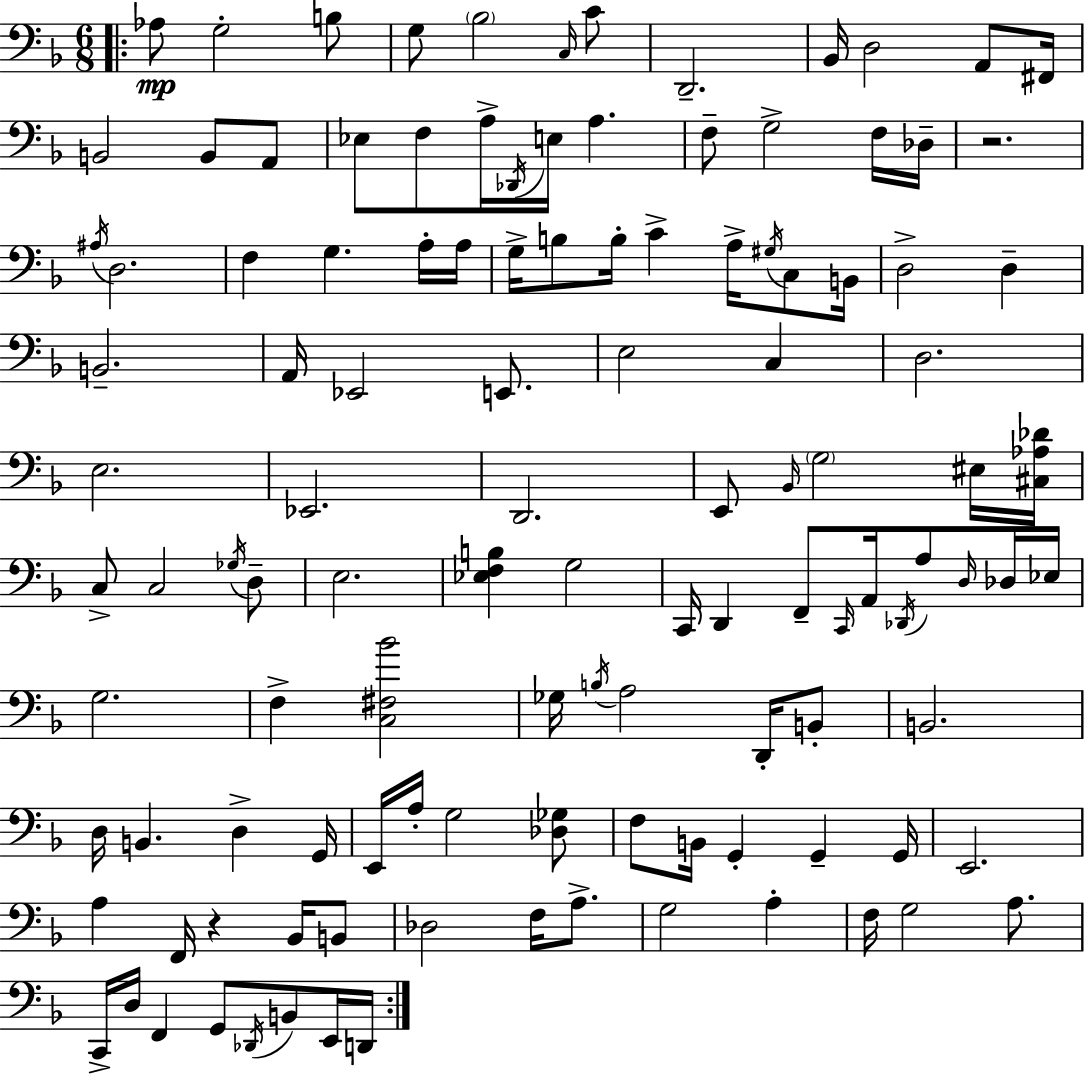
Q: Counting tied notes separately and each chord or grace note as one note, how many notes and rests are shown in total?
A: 118